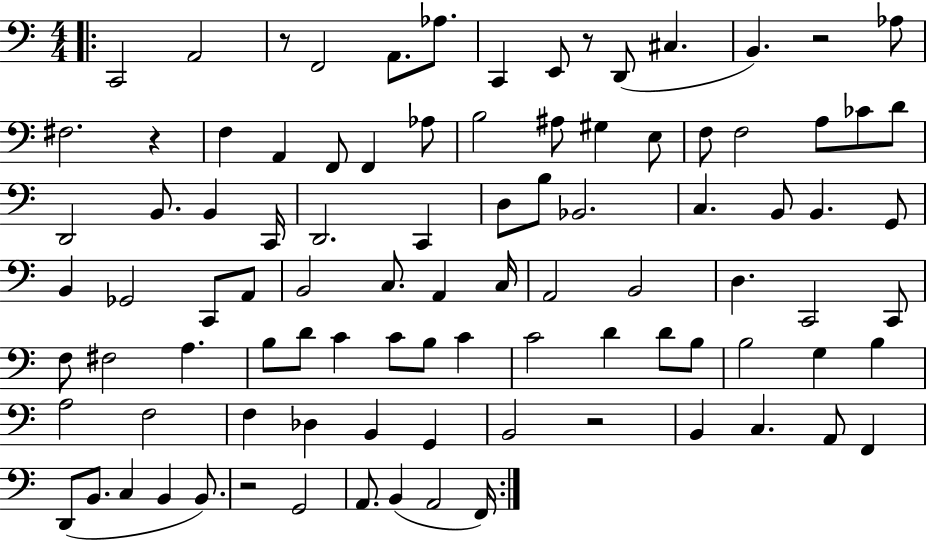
C2/h A2/h R/e F2/h A2/e. Ab3/e. C2/q E2/e R/e D2/e C#3/q. B2/q. R/h Ab3/e F#3/h. R/q F3/q A2/q F2/e F2/q Ab3/e B3/h A#3/e G#3/q E3/e F3/e F3/h A3/e Cb4/e D4/e D2/h B2/e. B2/q C2/s D2/h. C2/q D3/e B3/e Bb2/h. C3/q. B2/e B2/q. G2/e B2/q Gb2/h C2/e A2/e B2/h C3/e. A2/q C3/s A2/h B2/h D3/q. C2/h C2/e F3/e F#3/h A3/q. B3/e D4/e C4/q C4/e B3/e C4/q C4/h D4/q D4/e B3/e B3/h G3/q B3/q A3/h F3/h F3/q Db3/q B2/q G2/q B2/h R/h B2/q C3/q. A2/e F2/q D2/e B2/e. C3/q B2/q B2/e. R/h G2/h A2/e. B2/q A2/h F2/s